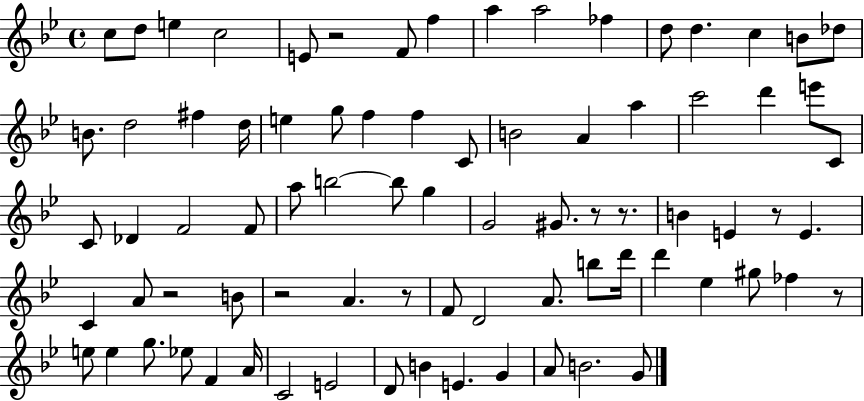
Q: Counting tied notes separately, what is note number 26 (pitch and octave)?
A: A4